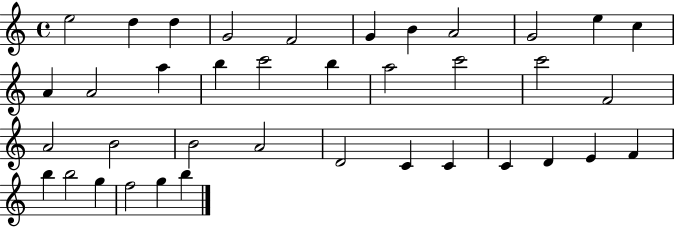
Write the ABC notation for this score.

X:1
T:
M:C
L:1/8
K:C
e4 d2 d2 | G4 F4 | G2 B2 A4 | G4 e2 c2 |
A2 A4 a2 | b2 c'4 b2 | a4 c'4 | c'4 F4 |
A4 B4 | B4 A4 | D4 C2 C2 | C2 D2 E2 F2 |
b2 b4 g2 | f4 g2 b2 |]